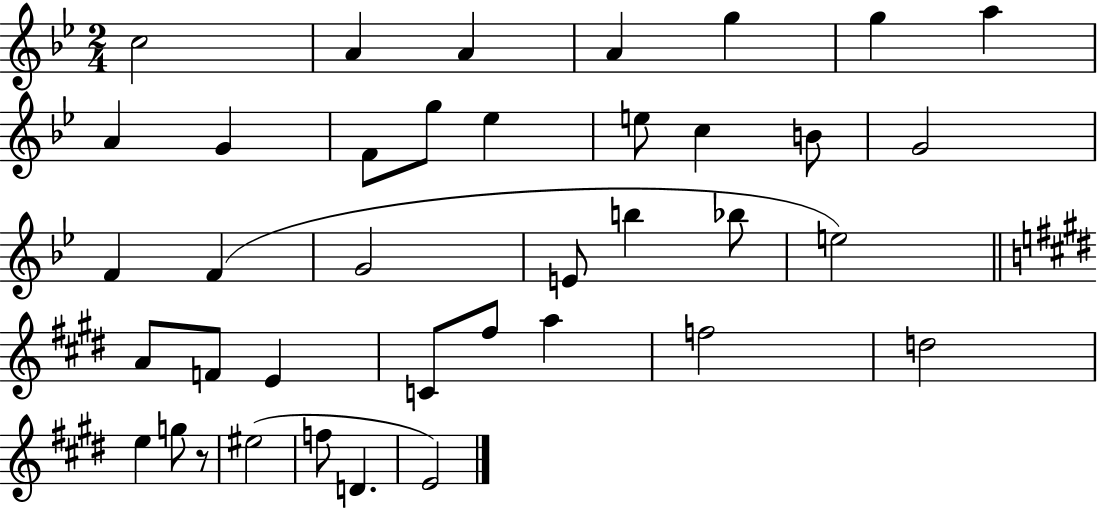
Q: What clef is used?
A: treble